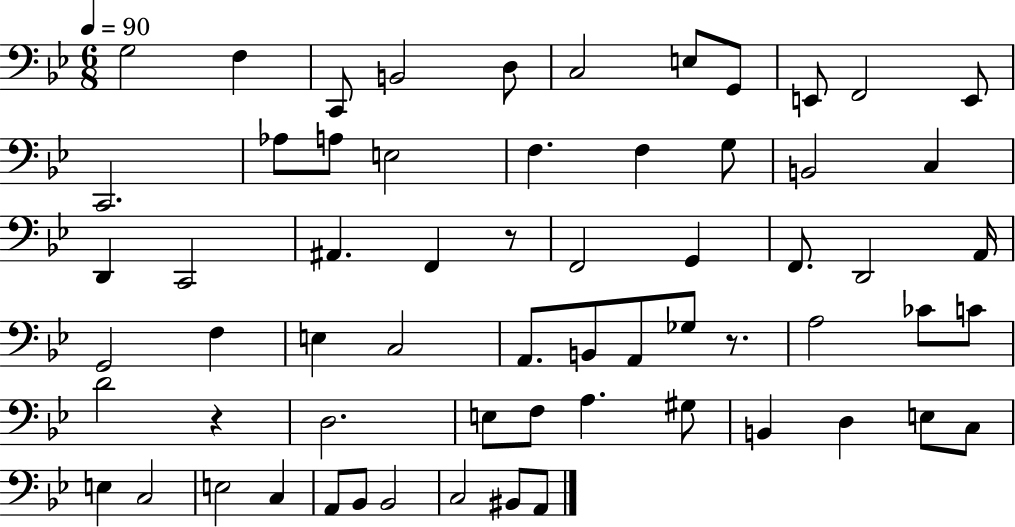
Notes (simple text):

G3/h F3/q C2/e B2/h D3/e C3/h E3/e G2/e E2/e F2/h E2/e C2/h. Ab3/e A3/e E3/h F3/q. F3/q G3/e B2/h C3/q D2/q C2/h A#2/q. F2/q R/e F2/h G2/q F2/e. D2/h A2/s G2/h F3/q E3/q C3/h A2/e. B2/e A2/e Gb3/e R/e. A3/h Cb4/e C4/e D4/h R/q D3/h. E3/e F3/e A3/q. G#3/e B2/q D3/q E3/e C3/e E3/q C3/h E3/h C3/q A2/e Bb2/e Bb2/h C3/h B#2/e A2/e